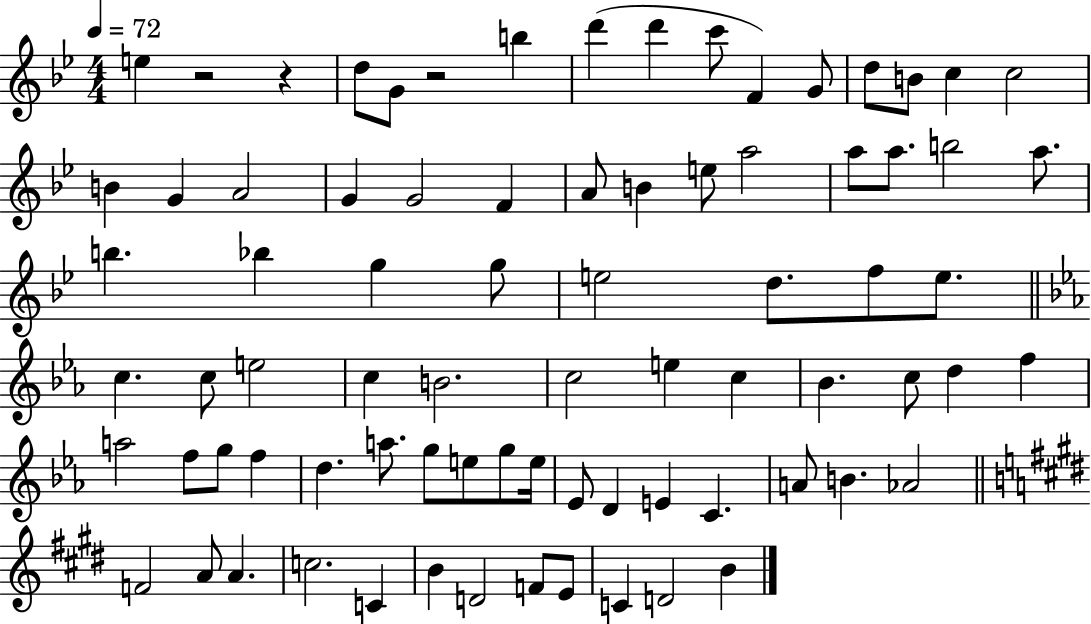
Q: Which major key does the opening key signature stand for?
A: Bb major